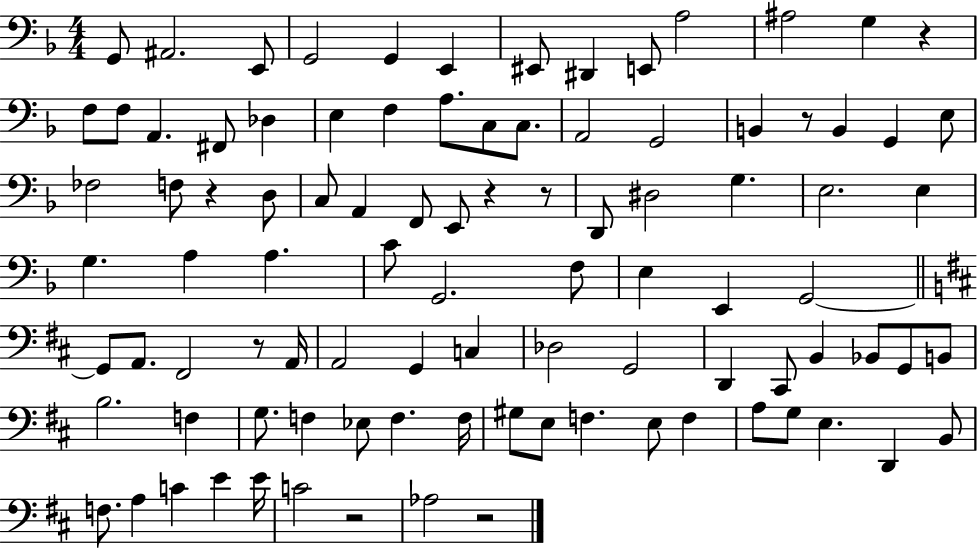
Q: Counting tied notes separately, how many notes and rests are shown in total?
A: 96